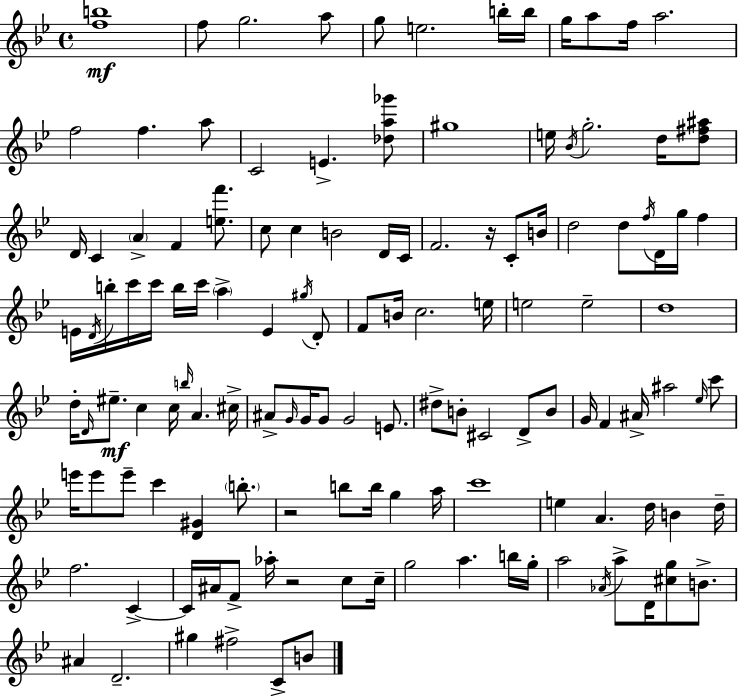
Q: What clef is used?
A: treble